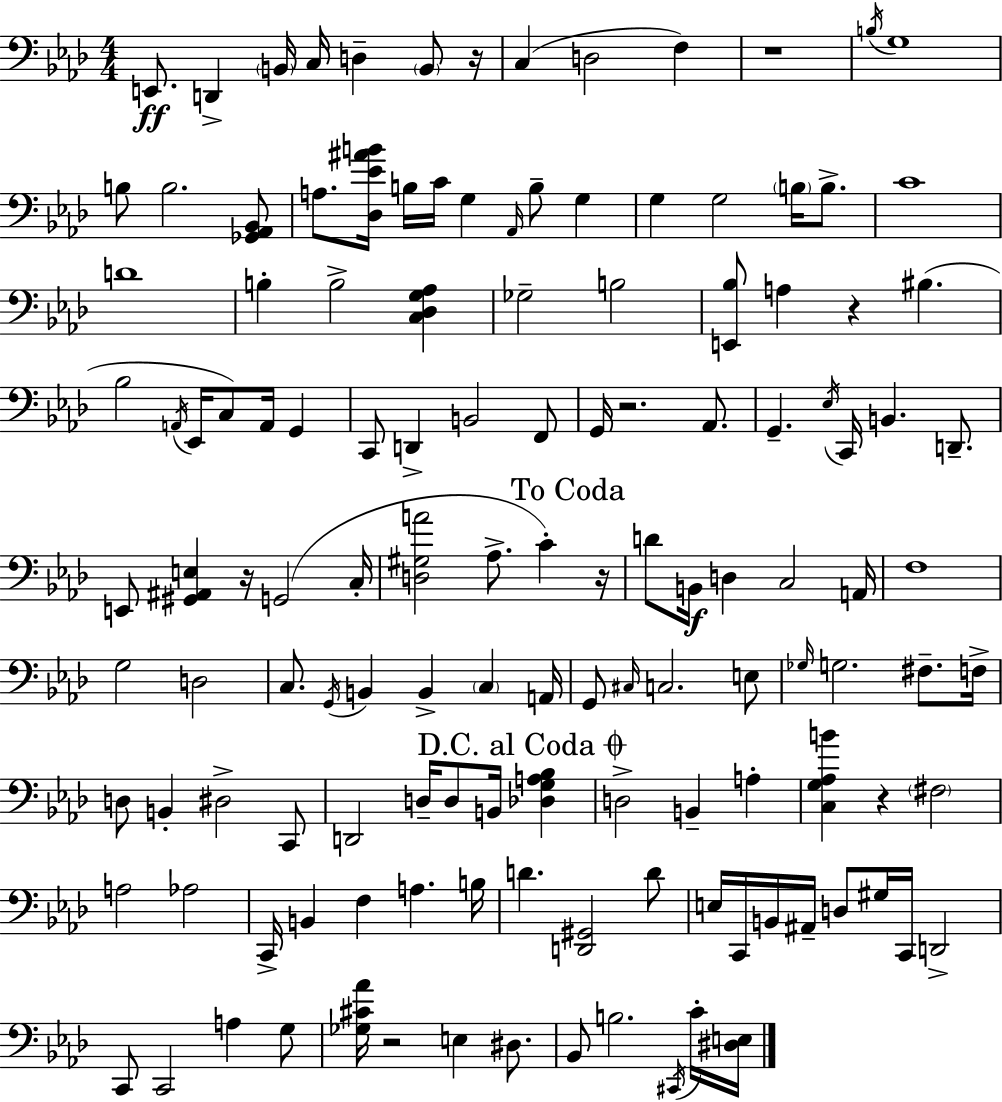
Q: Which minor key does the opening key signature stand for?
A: F minor